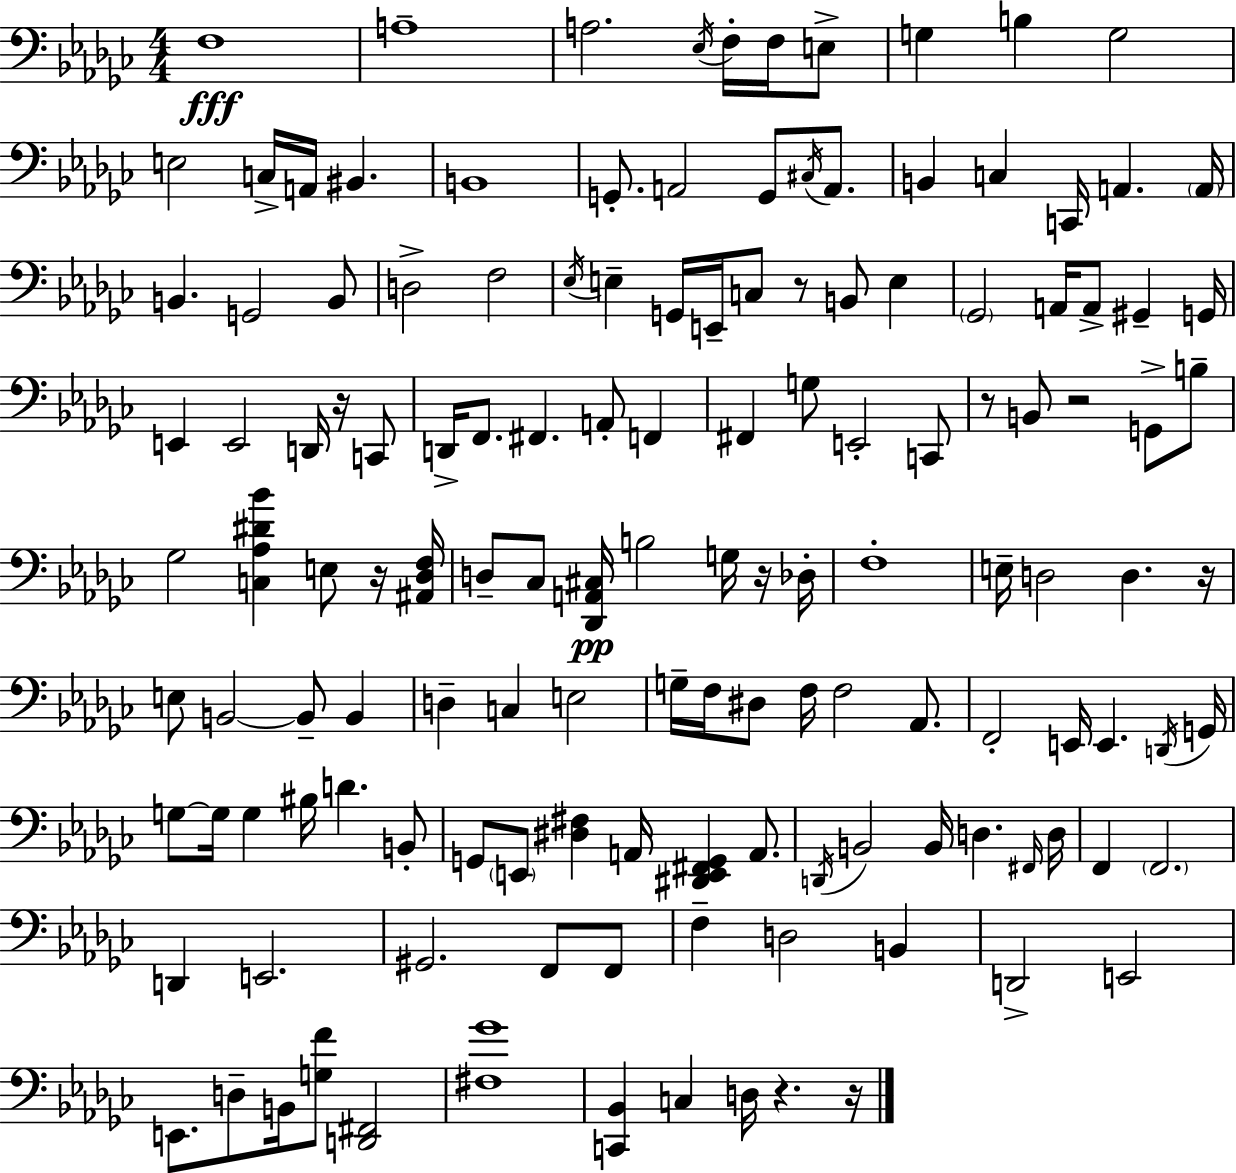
X:1
T:
M:4/4
L:1/8
K:Ebm clef=bass
!fff!F,8 | !tenuto!=A,8 | =A,6 {/E,/2} .F,/2 F,/2 !accent!=E, | =G,2 =B,2 =G,4 |
=E,4 !accent!=C,/2 =A,,/2 ^B,,3 | =B,,8 | .=G,,3/2 =A,,4 =G,, {/^C,/2} =A,,3/2 | =B,,2 =C,2 =C,,/2 =A,,3 =A,,/2 |
=B,,3 =G,,4 =B,, | !accent!=D,4 F,4 | {/E,/2} !tenuto!=E,2 =G,,/2 !tenuto!=E,,/2 =C, z =B,, =E,2 | G,,4 =A,,/2 !accent!=A,, !tenuto!^G,,2 =G,,/2 |
=E,,2 =E,,4 =D,,/2 z/2 =C,, | !accent!=D,,/2 F,,3/2 ^F,,3 .=A,, =F,,2 | ^F,,2 =G, .=E,,4 =C,, | z =B,, z4 !accent!=G,, !tenuto!=B, |
G,4 [=C,A,^DB]2 =E, z/2 [^A,,_D,F,]/2 | !tenuto!=D, C, !pp![_D,,=A,,^C,]/2 =B,4 =G,/2 z/2 ._D,/2 | .F,8 | !tenuto!=E,/2 =D,4 =D,3 z/2 |
=E, =B,,4- !tenuto!=B,, =B,,2 | !tenuto!=D,2 =C,2 =E,4 | !tenuto!=G,/2 F,/2 ^D, F,/2 F,4 A,,3/2 | .F,,4 =E,,/2 =E,,3 {/=D,,/2} =G,,/2 |
=G,- =G,/2 =G,2 ^B,/2 =D3 .=B,, | =G,, =E,, [^D,^F,]2 =A,,/2 [^D,,=E,,^F,,=G,,]2 =A,,3/2 | {/=D,,/2} =B,,4 =B,,/2 =D,3 {^F,,/2} =D,/2 | F,,2 F,,6 |
=D,,2 =E,,6 | ^G,,6 F,, F,, | !tenuto!F,2 =D,4 =B,,2 | !accent!=D,,4 =E,,4 |
=E,,3/2 !tenuto!=D, =B,,/2 [=G,F] [=D,,^F,,]4 | [^F,G]8 | [=C,,B,,]2 =C,2 =D,/2 z3 z/2 |]